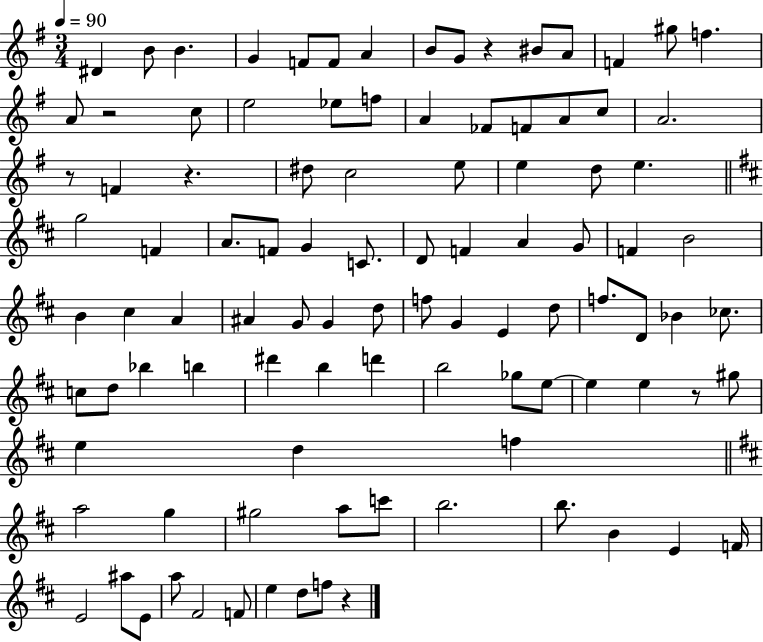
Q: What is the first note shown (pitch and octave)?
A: D#4